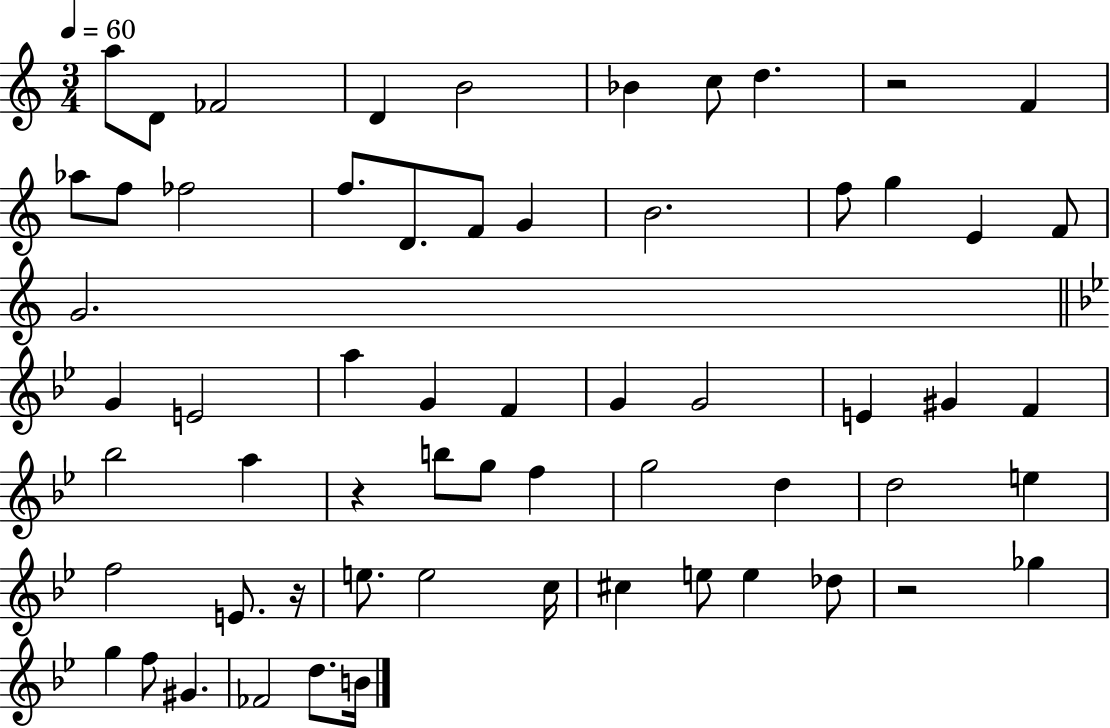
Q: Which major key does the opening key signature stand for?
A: C major